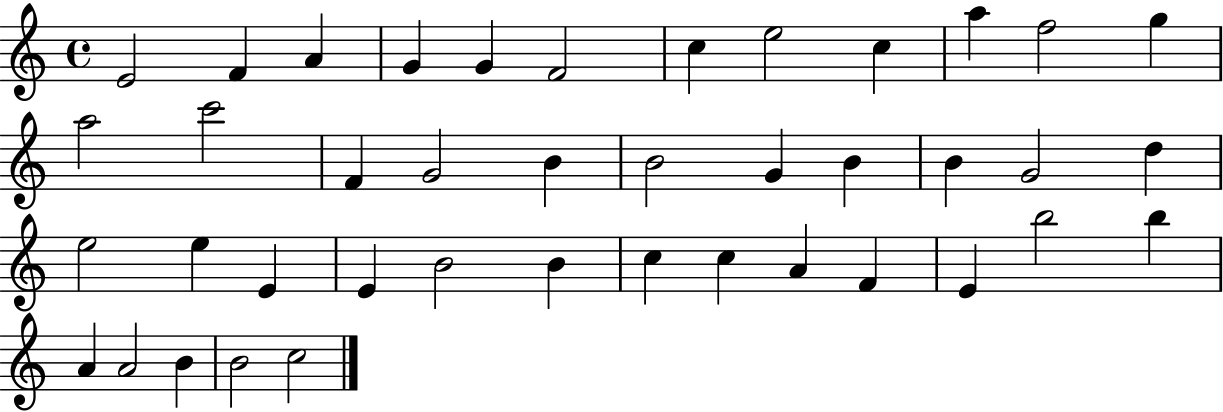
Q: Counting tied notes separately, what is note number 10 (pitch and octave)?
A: A5